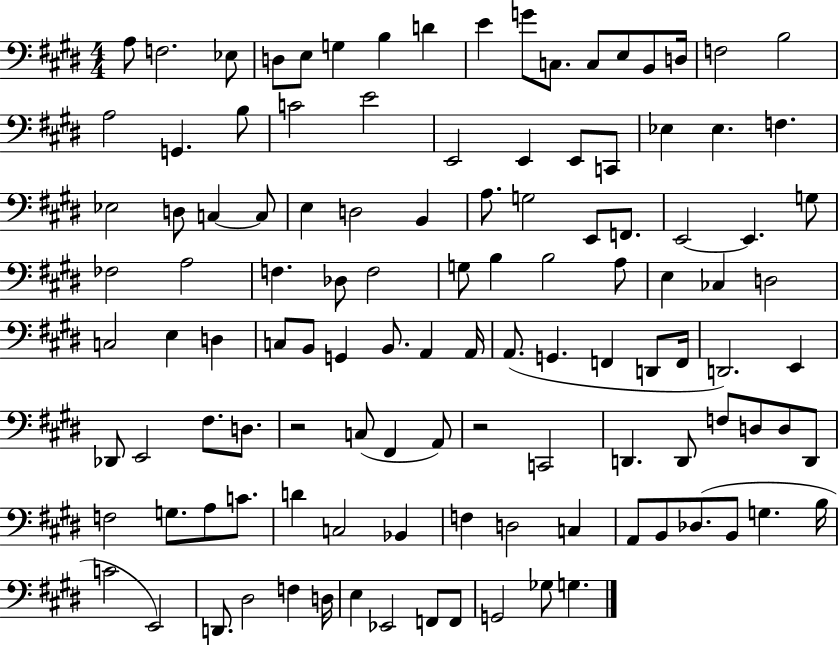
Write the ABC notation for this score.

X:1
T:
M:4/4
L:1/8
K:E clef=bass
A, =F,6 _E, | =D, E, =G,2 B,2 =D2 | E2 =G =C,3/2 =C, E, B,, =D,/2 | =F,4 B,4 |
A,4 =G,,3 B, | =C4 E4 | E,,4 E,,2 E,, =C,, | _E,2 _E,3 =F,3 |
_E,4 =D, =C,2- =C, | E,2 =D,4 B,,2 | A,3/2 =G,4 E,, =F,,3/2 | E,,4- E,,3 =G, |
_F,4 A,4 | =F,3 _D, =F,4 | =G, B,2 B,4 A, | E,2 _C,2 =D,4 |
=C,4 E,2 =D,2 | =C, B,, =G,,2 B,,3/2 A,,2 A,,/2 | (A,,3/2 =G,,3 =F,,2 =D,, =F,,/2 | =D,,6) E,,2 |
_D,, E,,4 F,3/2 =D,3/2 | z4 (=C, F,,2 A,,) | z4 =C,,4 | =D,,3 =D,, =F, =D, =D, =D,, |
=F,4 =G,3/2 A, =C3/2 | =D2 =C,4 _B,,2 | =F,2 =D,4 =C,2 | A,, B,, (_D,3/2 B,, =G,3 B,/2 |
=C4 E,,4) | =D,,3/2 ^D,4 =F,2 =D,/2 | E,2 _E,,4 =F,, =F,, | =G,,4 _G, =G,3 |]